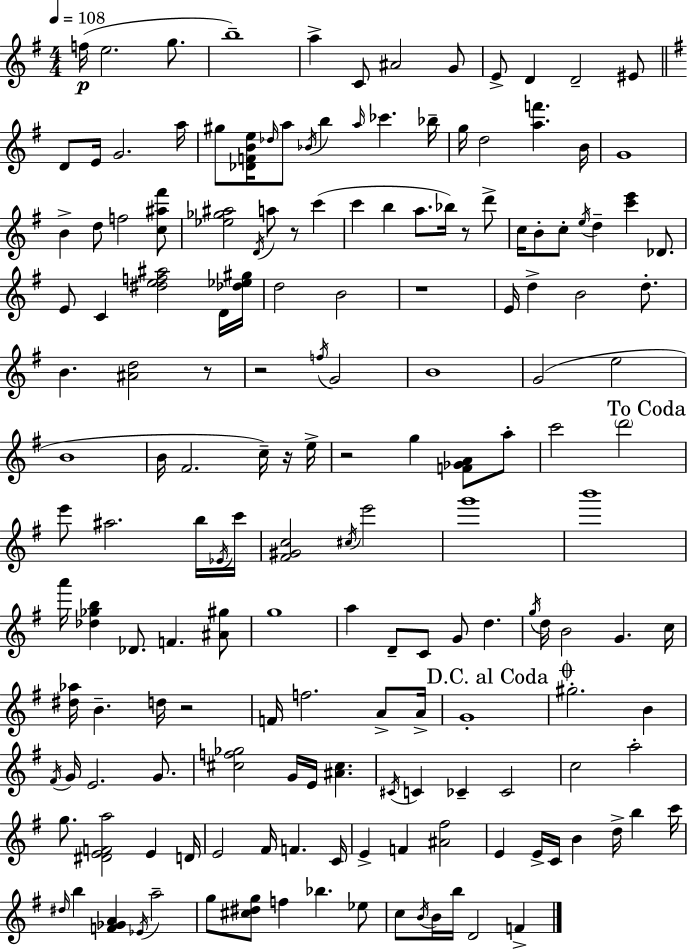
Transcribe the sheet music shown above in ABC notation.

X:1
T:
M:4/4
L:1/8
Q:1/4=108
K:G
(!p!=f/2 e6 g3/2 | !tenuto!b8) | !accent!a2 C ^A4 G | !accent!E D2 !tenuto!D4 ^E ||
K:Em
D E/2 G6 a/2 | ^g [_D=FBe]/2 {_d/2} a {/_B/2} =b2 {a/2} _c'3 !tenuto!_b/2 | g/2 d4 [a=f']3 B/2 | G8 |
!accent!B2 d =f4 [c^a^f'] | [_e_g^a]4 {/D/2} =a z (c'2 | c'2 b2 a3/2 _b/2) z !accent!d' | c/2 .B .c {/e/2} !tenuto!d2 [c'e']2 _D3/2 |
E C2 [^de=f^a]4 =D/2 [_d_e^g]/2 | d4 B4 | z8 | E/2 !accent!d2 B4 .d3/2 |
B3 [^Ad]4 z | z4 {/=f/2} G4 | B8 | (G4 e4 |
B8 | B/2 F6 !tenuto!c/2) z/2 !accent!e/2 | z4 g2 [=F_GA] .a | c'4 d'4 "^To Coda"|
e' ^a6 b/2 {/_E/2} c'/2 | [F^Gc]4 {/^c/2} e'4 | g'8 | b'8 |
a'/2 [_d_gb]2 _D3/2 =F3 [^A^g] | g8 | a2 !tenuto!D C G d3 | {/g/2} d/2 B4 G3 c/2 |
[^d_a]/2 !tenuto!B3 =d/2 z4 | =F/2 =f6 !accent!A !accent!A/2 | .G8 "^D.C. al Coda"| !coda!.^g6 B2 |
{/F/2} G/2 E6 G3/2 | [^c=f_g]4 =G/2 E/2 [^A^c]3 | {/^C/2} =C2 !tenuto!_C2 _C4 | c4 .a4 |
g3/2 [^DE=Fa]4 E2 =D/2 | E4 F/2 =F3 C/2 | !accent!E2 =F2 [^A^f]4 | E2 !accent!E/2 C/2 B2 !accent!d/2 b2 c'/2 |
{^d/2} b2 [=F_GA]2 {/_E/2} !tenuto!a4 | g [^c^dg] =f2 _b3 _e | c {/B/2} B/2 b/2 D4 !accent!=F2 |]